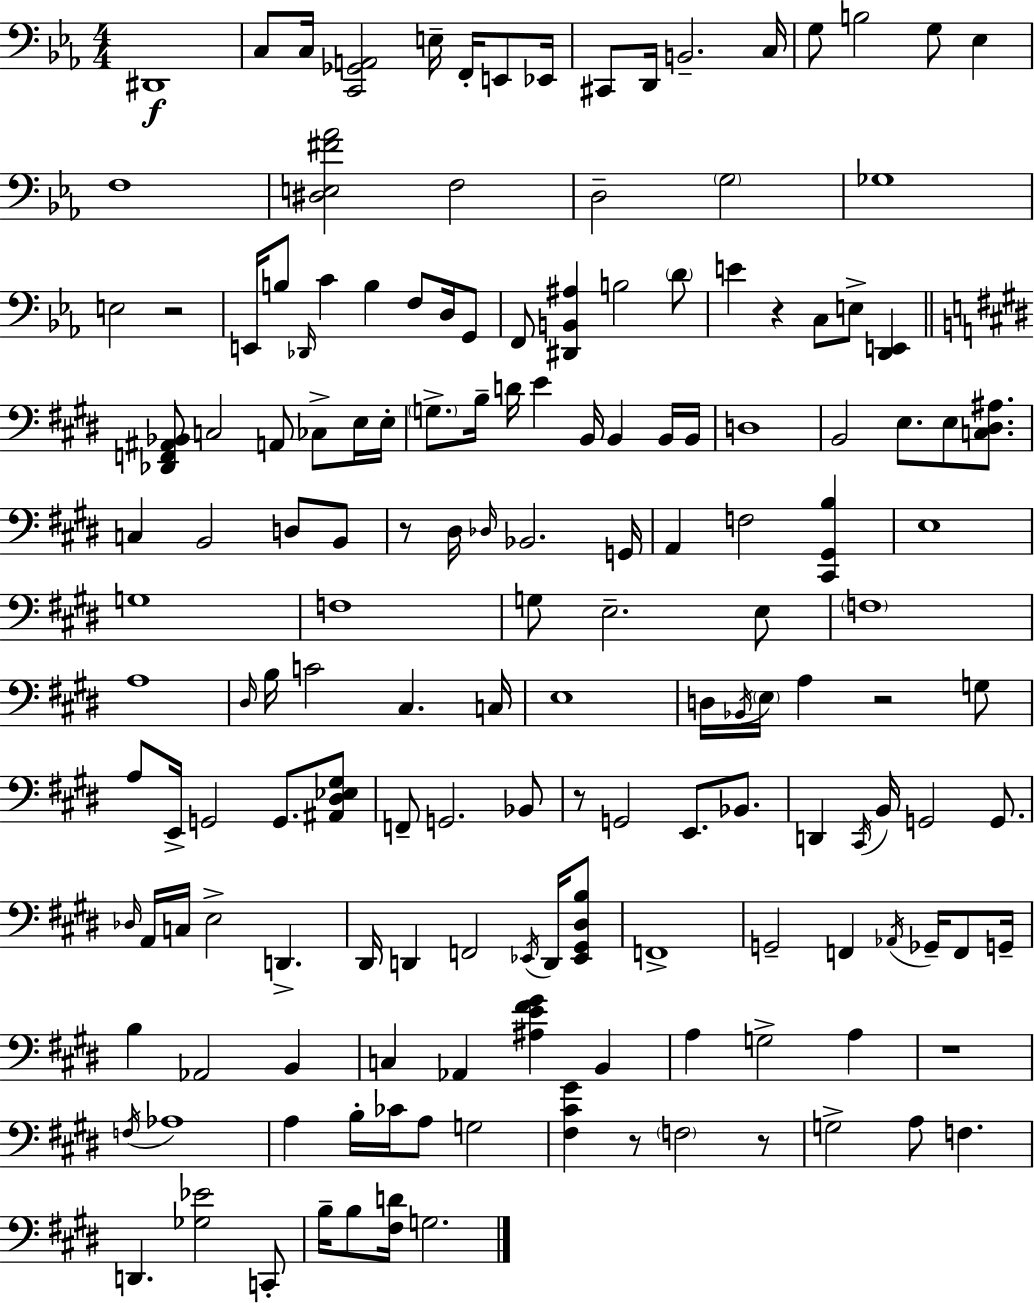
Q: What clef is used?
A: bass